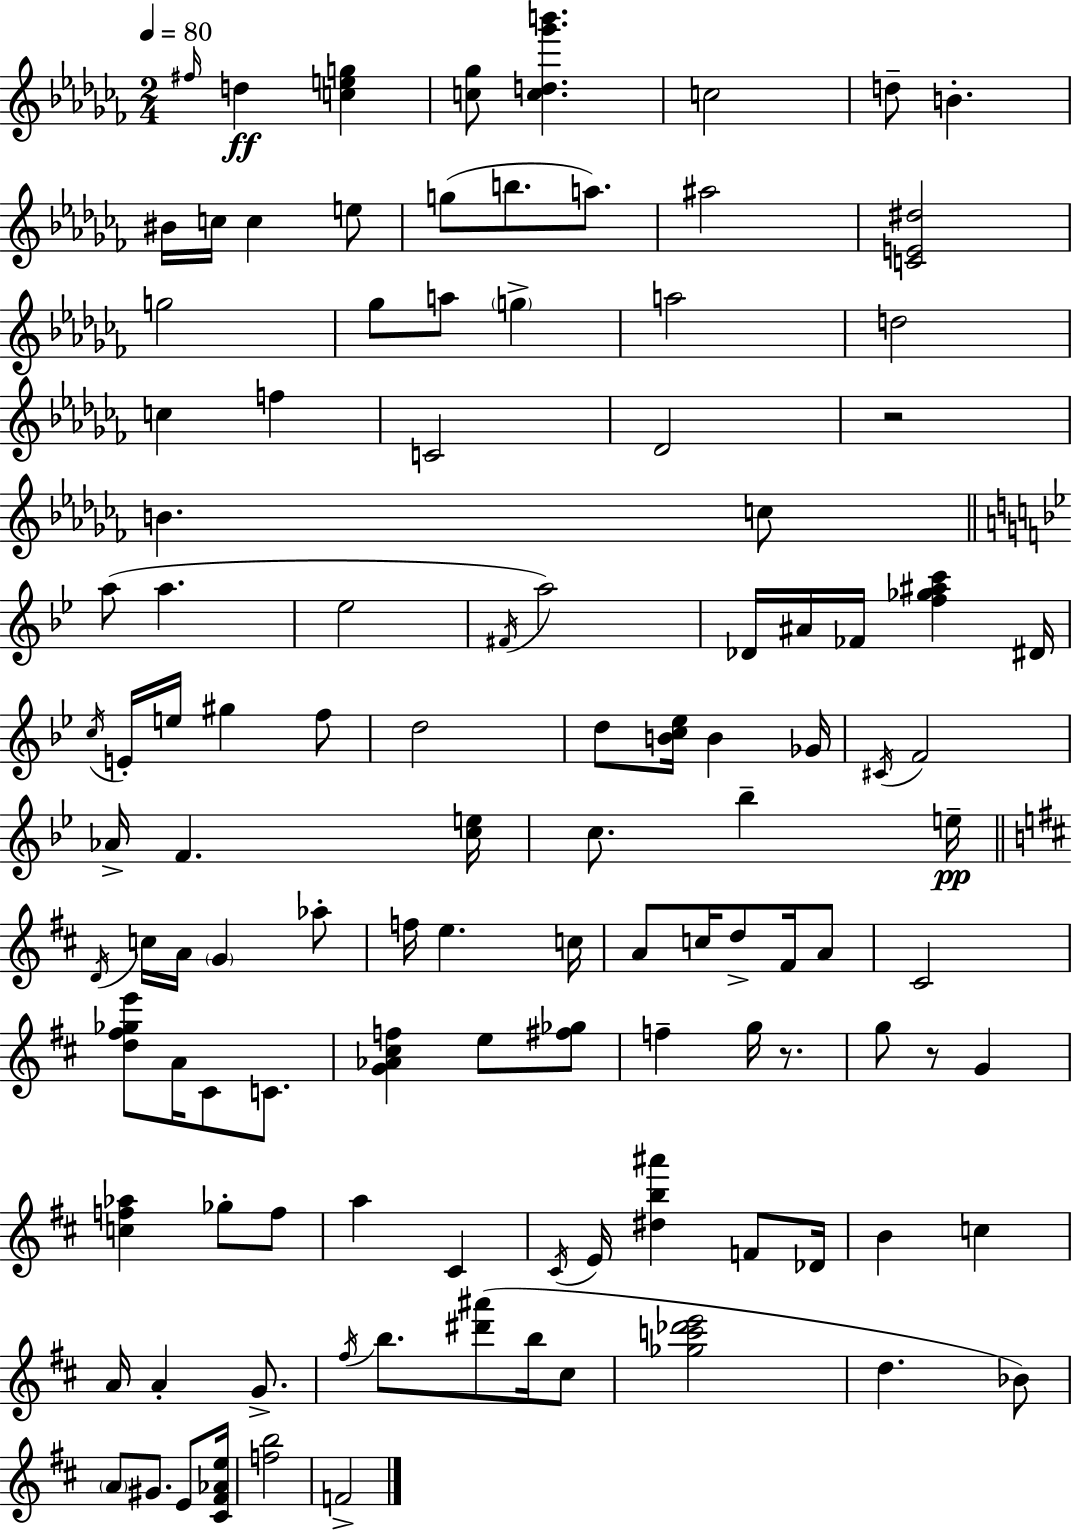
{
  \clef treble
  \numericTimeSignature
  \time 2/4
  \key aes \minor
  \tempo 4 = 80
  \grace { fis''16 }\ff d''4 <c'' e'' g''>4 | <c'' ges''>8 <c'' d'' ges''' b'''>4. | c''2 | d''8-- b'4.-. | \break bis'16 c''16 c''4 e''8 | g''8( b''8. a''8.) | ais''2 | <c' e' dis''>2 | \break g''2 | ges''8 a''8 \parenthesize g''4-> | a''2 | d''2 | \break c''4 f''4 | c'2 | des'2 | r2 | \break b'4. c''8 | \bar "||" \break \key bes \major a''8( a''4. | ees''2 | \acciaccatura { fis'16 }) a''2 | des'16 ais'16 fes'16 <f'' ges'' ais'' c'''>4 dis'16 | \break \acciaccatura { c''16 } e'16-. e''16 gis''4 f''8 | d''2 | d''8 <b' c'' ees''>16 b'4 ges'16 | \acciaccatura { cis'16 } f'2 | \break aes'16-> f'4. <c'' e''>16 | c''8. bes''4-- e''16--\pp | \bar "||" \break \key b \minor \acciaccatura { d'16 } c''16 a'16 \parenthesize g'4 aes''8-. | f''16 e''4. c''16 | a'8 c''16 d''8-> fis'16 a'8 | cis'2 | \break <d'' fis'' ges'' e'''>8 a'16 cis'8 c'8. | <g' aes' cis'' f''>4 e''8 <fis'' ges''>8 | f''4-- g''16 r8. | g''8 r8 g'4 | \break <c'' f'' aes''>4 ges''8-. f''8 | a''4 cis'4 | \acciaccatura { cis'16 } e'16 <dis'' b'' ais'''>4 f'8 des'16 | b'4 c''4 | \break a'16 a'4-. g'8.-> | \acciaccatura { fis''16 } b''8. <dis''' ais'''>8( b''16 cis''8 | <ges'' c''' des''' e'''>2 | d''4. bes'8) | \break \parenthesize a'8 gis'8. e'8 <cis' fis' aes' e''>16 | <f'' b''>2 | f'2-> | \bar "|."
}